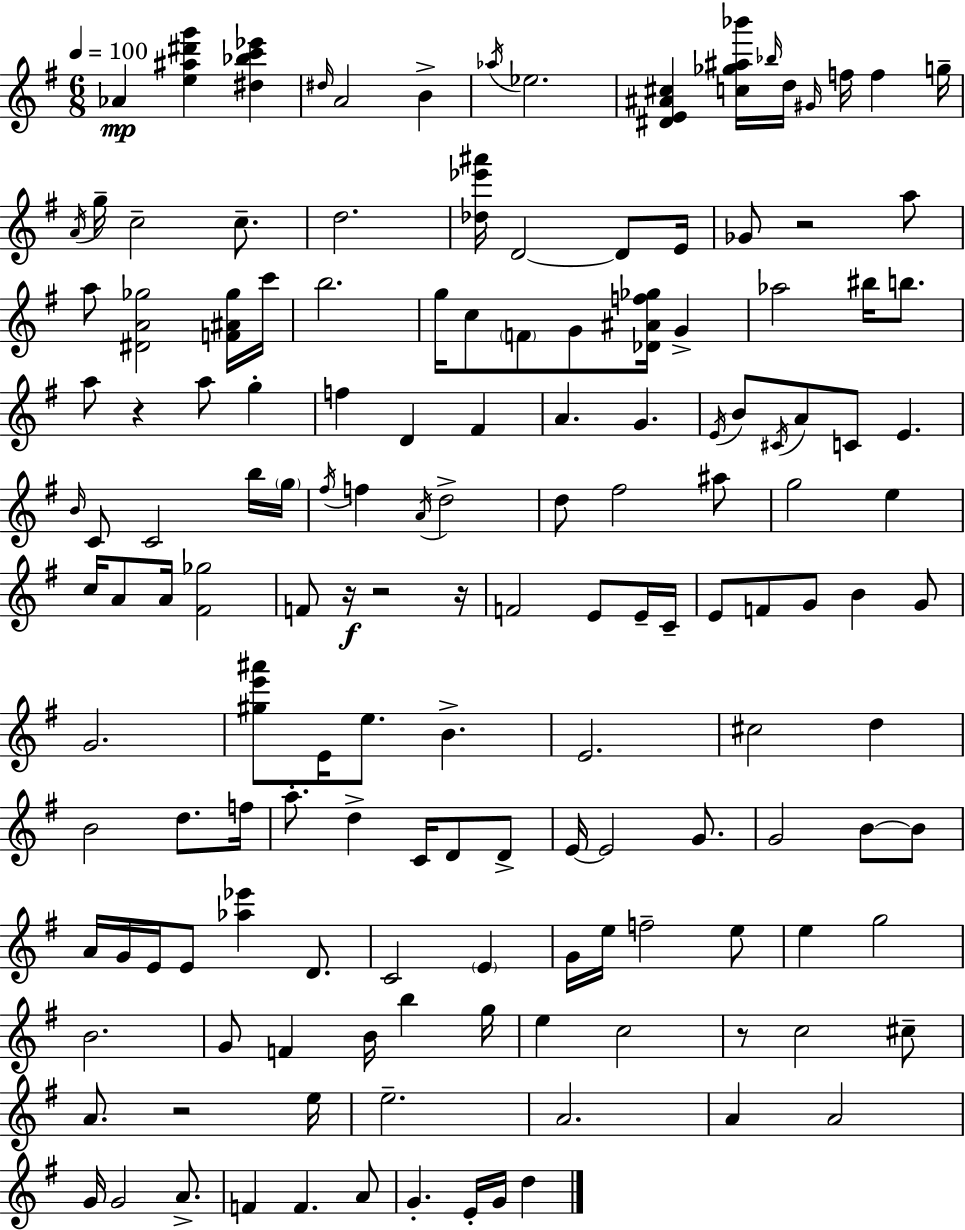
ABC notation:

X:1
T:
M:6/8
L:1/8
Q:1/4=100
K:Em
!mp!_A2 [e^a^d'g']2 [^d_bc'_e']2 | {^d/2} A4 !accent!B2 | {/_a/2} _e6 | [^DE^A^c]2 [=c_g^a_b']/2 {_b/2} =d/2 {^G/2} =f/2 =f2 !tenuto!=g/2 |
{/A/2} !tenuto!g/2 !tenuto!c4 !tenuto!c3/2 | d6 | [_d_e'^a']/2 =D4- =D =E/2 | _G z4 a |
a [^DA_g]4 [=F^A_g]/2 c'/2 | b6 | g/2 c =F G [_D^A=f_g]/2 !accent!=G2 | _a4 ^b/2 =b3/2 |
a z2 a .g2 | =f2 D2 ^F2 | A3 G3 | {/E/2} B {/^C/2} A =C E3 |
{B/2} C C4 b/2 g/2 | {/f/2} =f2 {/A/2} !accent!d4 | d f4 ^a | g4 e2 |
c/2 A A/2 [F_g]4 | =F !f!z/2 z4 z/2 | =F4 E !tenuto!E/2 !tenuto!C/2 | E =F G B2 G |
G6 | [^ge'^a'] E/2 e3/2 !accent!B3 | E6 | ^c4 d2 |
B4 d3/2 =f/2 | .a3/2 !accent!d2 C/2 D !accent!D | E/2- E4 G3/2 | G4 B- B |
A/2 G/2 E/2 E [_a_e']2 D3/2 | C4 E2 | G/2 e/2 !tenuto!=f4 e | e2 g4 |
B6 | G =F2 B/2 b2 g/2 | e2 c4 | z c4 !tenuto!^c |
A3/2 z4 e/2 | !tenuto!e6 | A6 | A2 A4 |
G/2 G4 !accent!A3/2 | =F2 =F3 A | .G3 .E/2 G/2 d2 |]